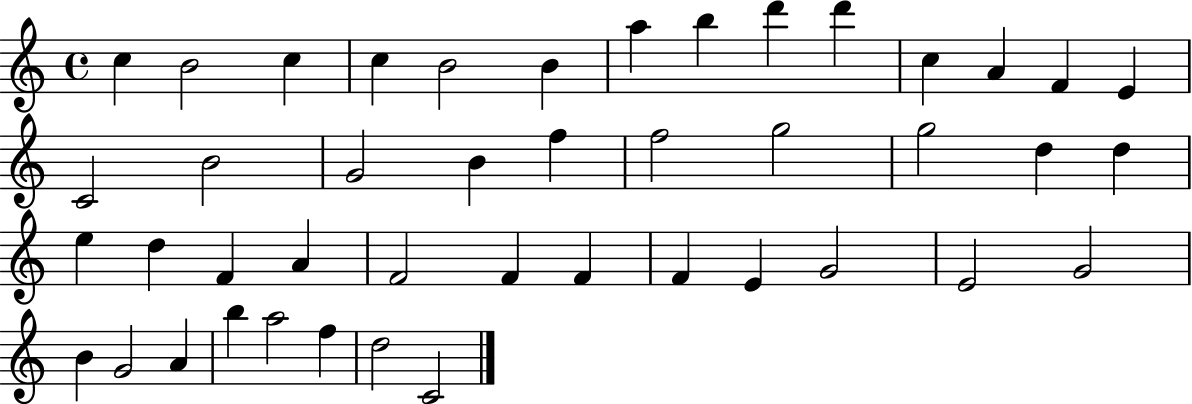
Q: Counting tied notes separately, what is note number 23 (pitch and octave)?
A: D5